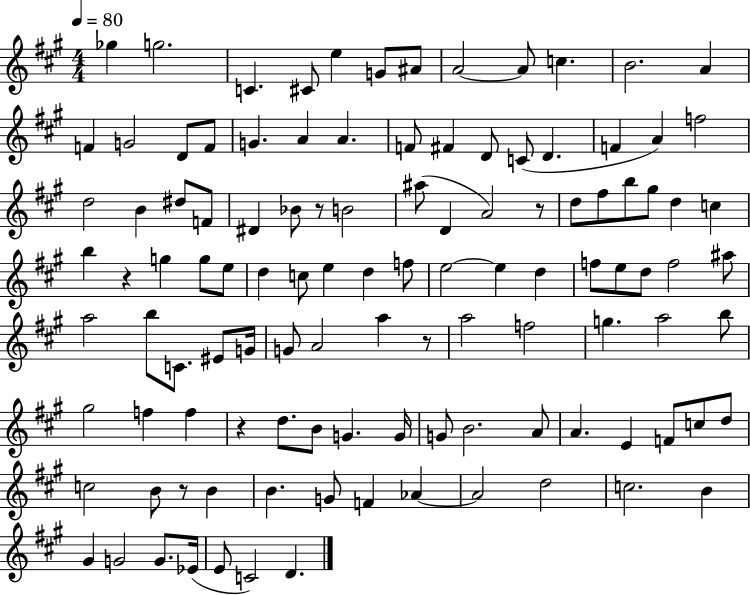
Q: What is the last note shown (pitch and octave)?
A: D4